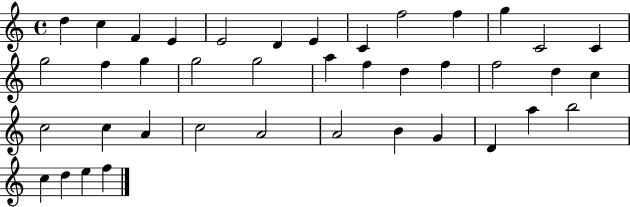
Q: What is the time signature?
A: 4/4